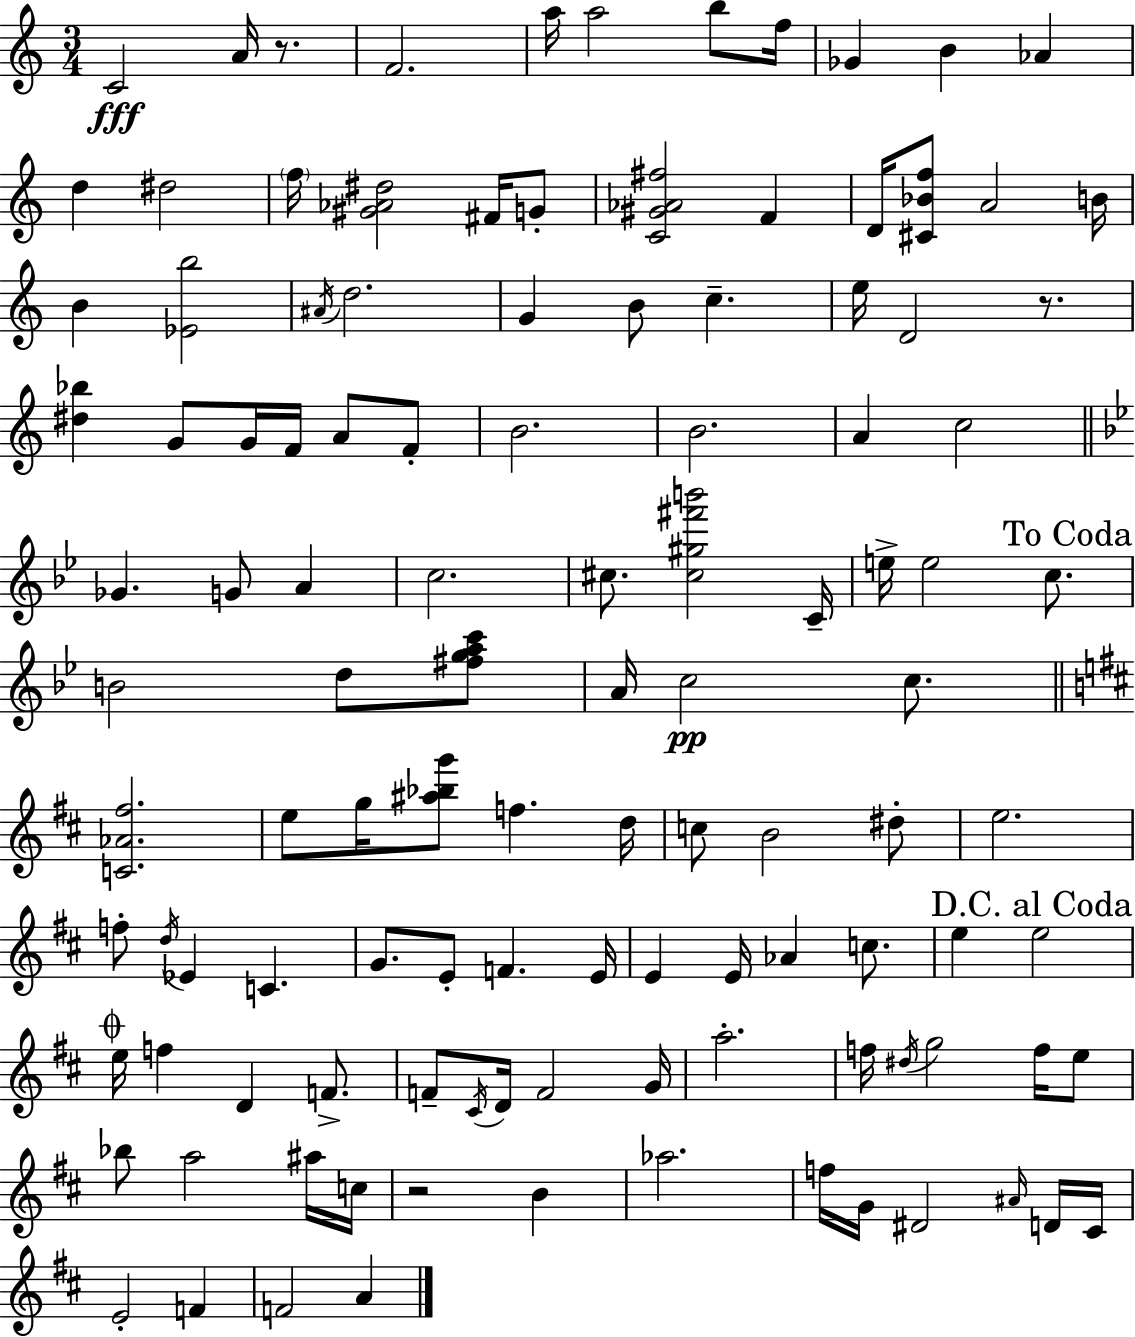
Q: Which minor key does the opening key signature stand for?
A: A minor